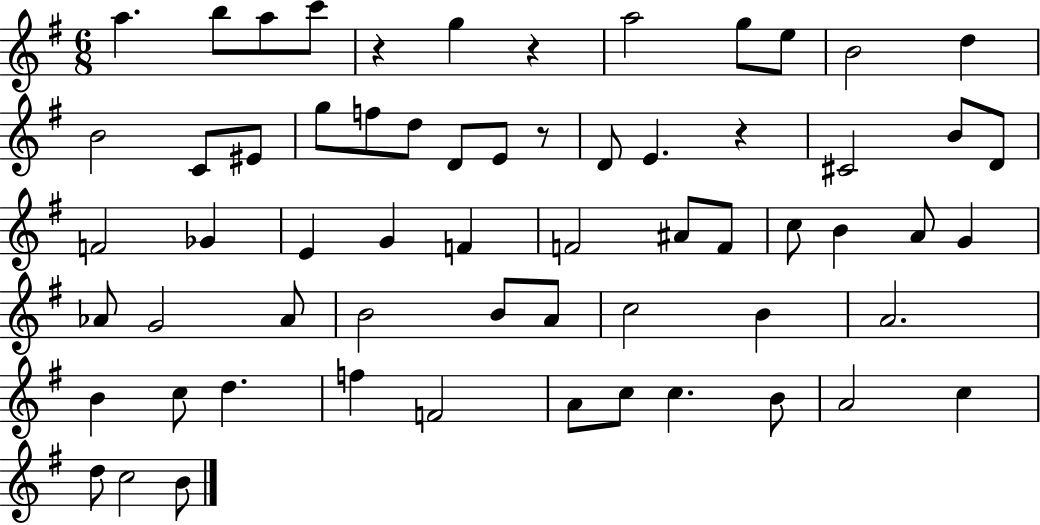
X:1
T:
M:6/8
L:1/8
K:G
a3 b a c' | z2 g2 z2 | a4 g e | B4 d2 |
B4 C ^E | g =f d D E z | D E3 z2 | ^C4 B D |
=F4 _G2 | E2 G2 =F2 | =F4 ^A =F | c B2 A G2 |
_A G4 _A | B4 B A | c4 B2 | A6 |
B2 c d3 | =f2 =F4 | A c c3 B | A4 c2 |
d c4 B |]